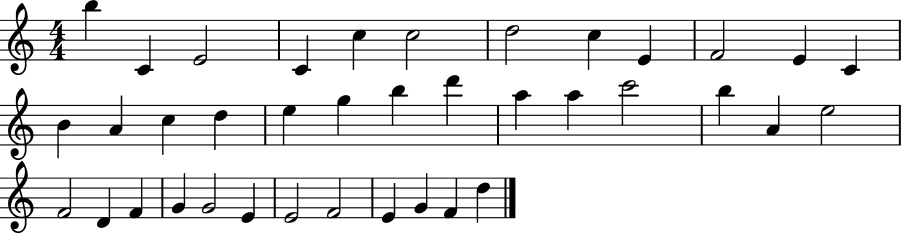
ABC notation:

X:1
T:
M:4/4
L:1/8
K:C
b2 C2 E4 | C2 c2 c4 | d4 c2 E2 | F4 E2 C2 |
B2 A2 c2 d2 | e2 g2 b2 d'2 | a2 a2 c'4 | b2 A2 e4 |
F4 D2 F2 | G2 G4 E2 | E4 F4 | E2 G2 F2 d2 |]